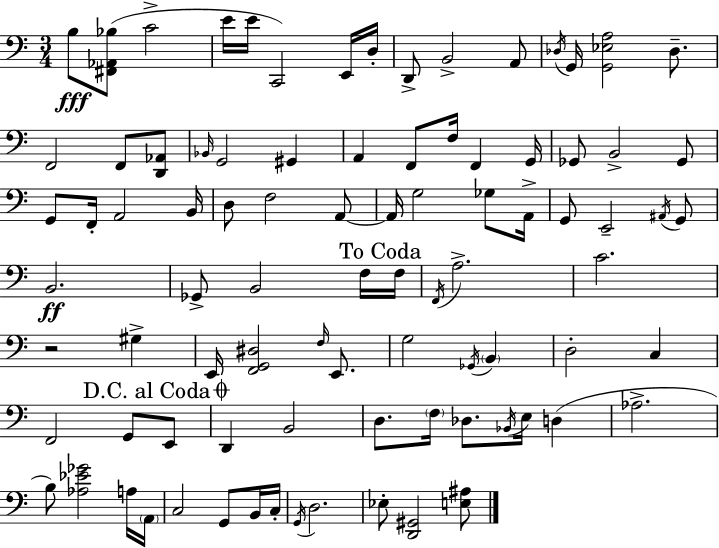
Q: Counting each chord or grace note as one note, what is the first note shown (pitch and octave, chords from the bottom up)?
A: B3